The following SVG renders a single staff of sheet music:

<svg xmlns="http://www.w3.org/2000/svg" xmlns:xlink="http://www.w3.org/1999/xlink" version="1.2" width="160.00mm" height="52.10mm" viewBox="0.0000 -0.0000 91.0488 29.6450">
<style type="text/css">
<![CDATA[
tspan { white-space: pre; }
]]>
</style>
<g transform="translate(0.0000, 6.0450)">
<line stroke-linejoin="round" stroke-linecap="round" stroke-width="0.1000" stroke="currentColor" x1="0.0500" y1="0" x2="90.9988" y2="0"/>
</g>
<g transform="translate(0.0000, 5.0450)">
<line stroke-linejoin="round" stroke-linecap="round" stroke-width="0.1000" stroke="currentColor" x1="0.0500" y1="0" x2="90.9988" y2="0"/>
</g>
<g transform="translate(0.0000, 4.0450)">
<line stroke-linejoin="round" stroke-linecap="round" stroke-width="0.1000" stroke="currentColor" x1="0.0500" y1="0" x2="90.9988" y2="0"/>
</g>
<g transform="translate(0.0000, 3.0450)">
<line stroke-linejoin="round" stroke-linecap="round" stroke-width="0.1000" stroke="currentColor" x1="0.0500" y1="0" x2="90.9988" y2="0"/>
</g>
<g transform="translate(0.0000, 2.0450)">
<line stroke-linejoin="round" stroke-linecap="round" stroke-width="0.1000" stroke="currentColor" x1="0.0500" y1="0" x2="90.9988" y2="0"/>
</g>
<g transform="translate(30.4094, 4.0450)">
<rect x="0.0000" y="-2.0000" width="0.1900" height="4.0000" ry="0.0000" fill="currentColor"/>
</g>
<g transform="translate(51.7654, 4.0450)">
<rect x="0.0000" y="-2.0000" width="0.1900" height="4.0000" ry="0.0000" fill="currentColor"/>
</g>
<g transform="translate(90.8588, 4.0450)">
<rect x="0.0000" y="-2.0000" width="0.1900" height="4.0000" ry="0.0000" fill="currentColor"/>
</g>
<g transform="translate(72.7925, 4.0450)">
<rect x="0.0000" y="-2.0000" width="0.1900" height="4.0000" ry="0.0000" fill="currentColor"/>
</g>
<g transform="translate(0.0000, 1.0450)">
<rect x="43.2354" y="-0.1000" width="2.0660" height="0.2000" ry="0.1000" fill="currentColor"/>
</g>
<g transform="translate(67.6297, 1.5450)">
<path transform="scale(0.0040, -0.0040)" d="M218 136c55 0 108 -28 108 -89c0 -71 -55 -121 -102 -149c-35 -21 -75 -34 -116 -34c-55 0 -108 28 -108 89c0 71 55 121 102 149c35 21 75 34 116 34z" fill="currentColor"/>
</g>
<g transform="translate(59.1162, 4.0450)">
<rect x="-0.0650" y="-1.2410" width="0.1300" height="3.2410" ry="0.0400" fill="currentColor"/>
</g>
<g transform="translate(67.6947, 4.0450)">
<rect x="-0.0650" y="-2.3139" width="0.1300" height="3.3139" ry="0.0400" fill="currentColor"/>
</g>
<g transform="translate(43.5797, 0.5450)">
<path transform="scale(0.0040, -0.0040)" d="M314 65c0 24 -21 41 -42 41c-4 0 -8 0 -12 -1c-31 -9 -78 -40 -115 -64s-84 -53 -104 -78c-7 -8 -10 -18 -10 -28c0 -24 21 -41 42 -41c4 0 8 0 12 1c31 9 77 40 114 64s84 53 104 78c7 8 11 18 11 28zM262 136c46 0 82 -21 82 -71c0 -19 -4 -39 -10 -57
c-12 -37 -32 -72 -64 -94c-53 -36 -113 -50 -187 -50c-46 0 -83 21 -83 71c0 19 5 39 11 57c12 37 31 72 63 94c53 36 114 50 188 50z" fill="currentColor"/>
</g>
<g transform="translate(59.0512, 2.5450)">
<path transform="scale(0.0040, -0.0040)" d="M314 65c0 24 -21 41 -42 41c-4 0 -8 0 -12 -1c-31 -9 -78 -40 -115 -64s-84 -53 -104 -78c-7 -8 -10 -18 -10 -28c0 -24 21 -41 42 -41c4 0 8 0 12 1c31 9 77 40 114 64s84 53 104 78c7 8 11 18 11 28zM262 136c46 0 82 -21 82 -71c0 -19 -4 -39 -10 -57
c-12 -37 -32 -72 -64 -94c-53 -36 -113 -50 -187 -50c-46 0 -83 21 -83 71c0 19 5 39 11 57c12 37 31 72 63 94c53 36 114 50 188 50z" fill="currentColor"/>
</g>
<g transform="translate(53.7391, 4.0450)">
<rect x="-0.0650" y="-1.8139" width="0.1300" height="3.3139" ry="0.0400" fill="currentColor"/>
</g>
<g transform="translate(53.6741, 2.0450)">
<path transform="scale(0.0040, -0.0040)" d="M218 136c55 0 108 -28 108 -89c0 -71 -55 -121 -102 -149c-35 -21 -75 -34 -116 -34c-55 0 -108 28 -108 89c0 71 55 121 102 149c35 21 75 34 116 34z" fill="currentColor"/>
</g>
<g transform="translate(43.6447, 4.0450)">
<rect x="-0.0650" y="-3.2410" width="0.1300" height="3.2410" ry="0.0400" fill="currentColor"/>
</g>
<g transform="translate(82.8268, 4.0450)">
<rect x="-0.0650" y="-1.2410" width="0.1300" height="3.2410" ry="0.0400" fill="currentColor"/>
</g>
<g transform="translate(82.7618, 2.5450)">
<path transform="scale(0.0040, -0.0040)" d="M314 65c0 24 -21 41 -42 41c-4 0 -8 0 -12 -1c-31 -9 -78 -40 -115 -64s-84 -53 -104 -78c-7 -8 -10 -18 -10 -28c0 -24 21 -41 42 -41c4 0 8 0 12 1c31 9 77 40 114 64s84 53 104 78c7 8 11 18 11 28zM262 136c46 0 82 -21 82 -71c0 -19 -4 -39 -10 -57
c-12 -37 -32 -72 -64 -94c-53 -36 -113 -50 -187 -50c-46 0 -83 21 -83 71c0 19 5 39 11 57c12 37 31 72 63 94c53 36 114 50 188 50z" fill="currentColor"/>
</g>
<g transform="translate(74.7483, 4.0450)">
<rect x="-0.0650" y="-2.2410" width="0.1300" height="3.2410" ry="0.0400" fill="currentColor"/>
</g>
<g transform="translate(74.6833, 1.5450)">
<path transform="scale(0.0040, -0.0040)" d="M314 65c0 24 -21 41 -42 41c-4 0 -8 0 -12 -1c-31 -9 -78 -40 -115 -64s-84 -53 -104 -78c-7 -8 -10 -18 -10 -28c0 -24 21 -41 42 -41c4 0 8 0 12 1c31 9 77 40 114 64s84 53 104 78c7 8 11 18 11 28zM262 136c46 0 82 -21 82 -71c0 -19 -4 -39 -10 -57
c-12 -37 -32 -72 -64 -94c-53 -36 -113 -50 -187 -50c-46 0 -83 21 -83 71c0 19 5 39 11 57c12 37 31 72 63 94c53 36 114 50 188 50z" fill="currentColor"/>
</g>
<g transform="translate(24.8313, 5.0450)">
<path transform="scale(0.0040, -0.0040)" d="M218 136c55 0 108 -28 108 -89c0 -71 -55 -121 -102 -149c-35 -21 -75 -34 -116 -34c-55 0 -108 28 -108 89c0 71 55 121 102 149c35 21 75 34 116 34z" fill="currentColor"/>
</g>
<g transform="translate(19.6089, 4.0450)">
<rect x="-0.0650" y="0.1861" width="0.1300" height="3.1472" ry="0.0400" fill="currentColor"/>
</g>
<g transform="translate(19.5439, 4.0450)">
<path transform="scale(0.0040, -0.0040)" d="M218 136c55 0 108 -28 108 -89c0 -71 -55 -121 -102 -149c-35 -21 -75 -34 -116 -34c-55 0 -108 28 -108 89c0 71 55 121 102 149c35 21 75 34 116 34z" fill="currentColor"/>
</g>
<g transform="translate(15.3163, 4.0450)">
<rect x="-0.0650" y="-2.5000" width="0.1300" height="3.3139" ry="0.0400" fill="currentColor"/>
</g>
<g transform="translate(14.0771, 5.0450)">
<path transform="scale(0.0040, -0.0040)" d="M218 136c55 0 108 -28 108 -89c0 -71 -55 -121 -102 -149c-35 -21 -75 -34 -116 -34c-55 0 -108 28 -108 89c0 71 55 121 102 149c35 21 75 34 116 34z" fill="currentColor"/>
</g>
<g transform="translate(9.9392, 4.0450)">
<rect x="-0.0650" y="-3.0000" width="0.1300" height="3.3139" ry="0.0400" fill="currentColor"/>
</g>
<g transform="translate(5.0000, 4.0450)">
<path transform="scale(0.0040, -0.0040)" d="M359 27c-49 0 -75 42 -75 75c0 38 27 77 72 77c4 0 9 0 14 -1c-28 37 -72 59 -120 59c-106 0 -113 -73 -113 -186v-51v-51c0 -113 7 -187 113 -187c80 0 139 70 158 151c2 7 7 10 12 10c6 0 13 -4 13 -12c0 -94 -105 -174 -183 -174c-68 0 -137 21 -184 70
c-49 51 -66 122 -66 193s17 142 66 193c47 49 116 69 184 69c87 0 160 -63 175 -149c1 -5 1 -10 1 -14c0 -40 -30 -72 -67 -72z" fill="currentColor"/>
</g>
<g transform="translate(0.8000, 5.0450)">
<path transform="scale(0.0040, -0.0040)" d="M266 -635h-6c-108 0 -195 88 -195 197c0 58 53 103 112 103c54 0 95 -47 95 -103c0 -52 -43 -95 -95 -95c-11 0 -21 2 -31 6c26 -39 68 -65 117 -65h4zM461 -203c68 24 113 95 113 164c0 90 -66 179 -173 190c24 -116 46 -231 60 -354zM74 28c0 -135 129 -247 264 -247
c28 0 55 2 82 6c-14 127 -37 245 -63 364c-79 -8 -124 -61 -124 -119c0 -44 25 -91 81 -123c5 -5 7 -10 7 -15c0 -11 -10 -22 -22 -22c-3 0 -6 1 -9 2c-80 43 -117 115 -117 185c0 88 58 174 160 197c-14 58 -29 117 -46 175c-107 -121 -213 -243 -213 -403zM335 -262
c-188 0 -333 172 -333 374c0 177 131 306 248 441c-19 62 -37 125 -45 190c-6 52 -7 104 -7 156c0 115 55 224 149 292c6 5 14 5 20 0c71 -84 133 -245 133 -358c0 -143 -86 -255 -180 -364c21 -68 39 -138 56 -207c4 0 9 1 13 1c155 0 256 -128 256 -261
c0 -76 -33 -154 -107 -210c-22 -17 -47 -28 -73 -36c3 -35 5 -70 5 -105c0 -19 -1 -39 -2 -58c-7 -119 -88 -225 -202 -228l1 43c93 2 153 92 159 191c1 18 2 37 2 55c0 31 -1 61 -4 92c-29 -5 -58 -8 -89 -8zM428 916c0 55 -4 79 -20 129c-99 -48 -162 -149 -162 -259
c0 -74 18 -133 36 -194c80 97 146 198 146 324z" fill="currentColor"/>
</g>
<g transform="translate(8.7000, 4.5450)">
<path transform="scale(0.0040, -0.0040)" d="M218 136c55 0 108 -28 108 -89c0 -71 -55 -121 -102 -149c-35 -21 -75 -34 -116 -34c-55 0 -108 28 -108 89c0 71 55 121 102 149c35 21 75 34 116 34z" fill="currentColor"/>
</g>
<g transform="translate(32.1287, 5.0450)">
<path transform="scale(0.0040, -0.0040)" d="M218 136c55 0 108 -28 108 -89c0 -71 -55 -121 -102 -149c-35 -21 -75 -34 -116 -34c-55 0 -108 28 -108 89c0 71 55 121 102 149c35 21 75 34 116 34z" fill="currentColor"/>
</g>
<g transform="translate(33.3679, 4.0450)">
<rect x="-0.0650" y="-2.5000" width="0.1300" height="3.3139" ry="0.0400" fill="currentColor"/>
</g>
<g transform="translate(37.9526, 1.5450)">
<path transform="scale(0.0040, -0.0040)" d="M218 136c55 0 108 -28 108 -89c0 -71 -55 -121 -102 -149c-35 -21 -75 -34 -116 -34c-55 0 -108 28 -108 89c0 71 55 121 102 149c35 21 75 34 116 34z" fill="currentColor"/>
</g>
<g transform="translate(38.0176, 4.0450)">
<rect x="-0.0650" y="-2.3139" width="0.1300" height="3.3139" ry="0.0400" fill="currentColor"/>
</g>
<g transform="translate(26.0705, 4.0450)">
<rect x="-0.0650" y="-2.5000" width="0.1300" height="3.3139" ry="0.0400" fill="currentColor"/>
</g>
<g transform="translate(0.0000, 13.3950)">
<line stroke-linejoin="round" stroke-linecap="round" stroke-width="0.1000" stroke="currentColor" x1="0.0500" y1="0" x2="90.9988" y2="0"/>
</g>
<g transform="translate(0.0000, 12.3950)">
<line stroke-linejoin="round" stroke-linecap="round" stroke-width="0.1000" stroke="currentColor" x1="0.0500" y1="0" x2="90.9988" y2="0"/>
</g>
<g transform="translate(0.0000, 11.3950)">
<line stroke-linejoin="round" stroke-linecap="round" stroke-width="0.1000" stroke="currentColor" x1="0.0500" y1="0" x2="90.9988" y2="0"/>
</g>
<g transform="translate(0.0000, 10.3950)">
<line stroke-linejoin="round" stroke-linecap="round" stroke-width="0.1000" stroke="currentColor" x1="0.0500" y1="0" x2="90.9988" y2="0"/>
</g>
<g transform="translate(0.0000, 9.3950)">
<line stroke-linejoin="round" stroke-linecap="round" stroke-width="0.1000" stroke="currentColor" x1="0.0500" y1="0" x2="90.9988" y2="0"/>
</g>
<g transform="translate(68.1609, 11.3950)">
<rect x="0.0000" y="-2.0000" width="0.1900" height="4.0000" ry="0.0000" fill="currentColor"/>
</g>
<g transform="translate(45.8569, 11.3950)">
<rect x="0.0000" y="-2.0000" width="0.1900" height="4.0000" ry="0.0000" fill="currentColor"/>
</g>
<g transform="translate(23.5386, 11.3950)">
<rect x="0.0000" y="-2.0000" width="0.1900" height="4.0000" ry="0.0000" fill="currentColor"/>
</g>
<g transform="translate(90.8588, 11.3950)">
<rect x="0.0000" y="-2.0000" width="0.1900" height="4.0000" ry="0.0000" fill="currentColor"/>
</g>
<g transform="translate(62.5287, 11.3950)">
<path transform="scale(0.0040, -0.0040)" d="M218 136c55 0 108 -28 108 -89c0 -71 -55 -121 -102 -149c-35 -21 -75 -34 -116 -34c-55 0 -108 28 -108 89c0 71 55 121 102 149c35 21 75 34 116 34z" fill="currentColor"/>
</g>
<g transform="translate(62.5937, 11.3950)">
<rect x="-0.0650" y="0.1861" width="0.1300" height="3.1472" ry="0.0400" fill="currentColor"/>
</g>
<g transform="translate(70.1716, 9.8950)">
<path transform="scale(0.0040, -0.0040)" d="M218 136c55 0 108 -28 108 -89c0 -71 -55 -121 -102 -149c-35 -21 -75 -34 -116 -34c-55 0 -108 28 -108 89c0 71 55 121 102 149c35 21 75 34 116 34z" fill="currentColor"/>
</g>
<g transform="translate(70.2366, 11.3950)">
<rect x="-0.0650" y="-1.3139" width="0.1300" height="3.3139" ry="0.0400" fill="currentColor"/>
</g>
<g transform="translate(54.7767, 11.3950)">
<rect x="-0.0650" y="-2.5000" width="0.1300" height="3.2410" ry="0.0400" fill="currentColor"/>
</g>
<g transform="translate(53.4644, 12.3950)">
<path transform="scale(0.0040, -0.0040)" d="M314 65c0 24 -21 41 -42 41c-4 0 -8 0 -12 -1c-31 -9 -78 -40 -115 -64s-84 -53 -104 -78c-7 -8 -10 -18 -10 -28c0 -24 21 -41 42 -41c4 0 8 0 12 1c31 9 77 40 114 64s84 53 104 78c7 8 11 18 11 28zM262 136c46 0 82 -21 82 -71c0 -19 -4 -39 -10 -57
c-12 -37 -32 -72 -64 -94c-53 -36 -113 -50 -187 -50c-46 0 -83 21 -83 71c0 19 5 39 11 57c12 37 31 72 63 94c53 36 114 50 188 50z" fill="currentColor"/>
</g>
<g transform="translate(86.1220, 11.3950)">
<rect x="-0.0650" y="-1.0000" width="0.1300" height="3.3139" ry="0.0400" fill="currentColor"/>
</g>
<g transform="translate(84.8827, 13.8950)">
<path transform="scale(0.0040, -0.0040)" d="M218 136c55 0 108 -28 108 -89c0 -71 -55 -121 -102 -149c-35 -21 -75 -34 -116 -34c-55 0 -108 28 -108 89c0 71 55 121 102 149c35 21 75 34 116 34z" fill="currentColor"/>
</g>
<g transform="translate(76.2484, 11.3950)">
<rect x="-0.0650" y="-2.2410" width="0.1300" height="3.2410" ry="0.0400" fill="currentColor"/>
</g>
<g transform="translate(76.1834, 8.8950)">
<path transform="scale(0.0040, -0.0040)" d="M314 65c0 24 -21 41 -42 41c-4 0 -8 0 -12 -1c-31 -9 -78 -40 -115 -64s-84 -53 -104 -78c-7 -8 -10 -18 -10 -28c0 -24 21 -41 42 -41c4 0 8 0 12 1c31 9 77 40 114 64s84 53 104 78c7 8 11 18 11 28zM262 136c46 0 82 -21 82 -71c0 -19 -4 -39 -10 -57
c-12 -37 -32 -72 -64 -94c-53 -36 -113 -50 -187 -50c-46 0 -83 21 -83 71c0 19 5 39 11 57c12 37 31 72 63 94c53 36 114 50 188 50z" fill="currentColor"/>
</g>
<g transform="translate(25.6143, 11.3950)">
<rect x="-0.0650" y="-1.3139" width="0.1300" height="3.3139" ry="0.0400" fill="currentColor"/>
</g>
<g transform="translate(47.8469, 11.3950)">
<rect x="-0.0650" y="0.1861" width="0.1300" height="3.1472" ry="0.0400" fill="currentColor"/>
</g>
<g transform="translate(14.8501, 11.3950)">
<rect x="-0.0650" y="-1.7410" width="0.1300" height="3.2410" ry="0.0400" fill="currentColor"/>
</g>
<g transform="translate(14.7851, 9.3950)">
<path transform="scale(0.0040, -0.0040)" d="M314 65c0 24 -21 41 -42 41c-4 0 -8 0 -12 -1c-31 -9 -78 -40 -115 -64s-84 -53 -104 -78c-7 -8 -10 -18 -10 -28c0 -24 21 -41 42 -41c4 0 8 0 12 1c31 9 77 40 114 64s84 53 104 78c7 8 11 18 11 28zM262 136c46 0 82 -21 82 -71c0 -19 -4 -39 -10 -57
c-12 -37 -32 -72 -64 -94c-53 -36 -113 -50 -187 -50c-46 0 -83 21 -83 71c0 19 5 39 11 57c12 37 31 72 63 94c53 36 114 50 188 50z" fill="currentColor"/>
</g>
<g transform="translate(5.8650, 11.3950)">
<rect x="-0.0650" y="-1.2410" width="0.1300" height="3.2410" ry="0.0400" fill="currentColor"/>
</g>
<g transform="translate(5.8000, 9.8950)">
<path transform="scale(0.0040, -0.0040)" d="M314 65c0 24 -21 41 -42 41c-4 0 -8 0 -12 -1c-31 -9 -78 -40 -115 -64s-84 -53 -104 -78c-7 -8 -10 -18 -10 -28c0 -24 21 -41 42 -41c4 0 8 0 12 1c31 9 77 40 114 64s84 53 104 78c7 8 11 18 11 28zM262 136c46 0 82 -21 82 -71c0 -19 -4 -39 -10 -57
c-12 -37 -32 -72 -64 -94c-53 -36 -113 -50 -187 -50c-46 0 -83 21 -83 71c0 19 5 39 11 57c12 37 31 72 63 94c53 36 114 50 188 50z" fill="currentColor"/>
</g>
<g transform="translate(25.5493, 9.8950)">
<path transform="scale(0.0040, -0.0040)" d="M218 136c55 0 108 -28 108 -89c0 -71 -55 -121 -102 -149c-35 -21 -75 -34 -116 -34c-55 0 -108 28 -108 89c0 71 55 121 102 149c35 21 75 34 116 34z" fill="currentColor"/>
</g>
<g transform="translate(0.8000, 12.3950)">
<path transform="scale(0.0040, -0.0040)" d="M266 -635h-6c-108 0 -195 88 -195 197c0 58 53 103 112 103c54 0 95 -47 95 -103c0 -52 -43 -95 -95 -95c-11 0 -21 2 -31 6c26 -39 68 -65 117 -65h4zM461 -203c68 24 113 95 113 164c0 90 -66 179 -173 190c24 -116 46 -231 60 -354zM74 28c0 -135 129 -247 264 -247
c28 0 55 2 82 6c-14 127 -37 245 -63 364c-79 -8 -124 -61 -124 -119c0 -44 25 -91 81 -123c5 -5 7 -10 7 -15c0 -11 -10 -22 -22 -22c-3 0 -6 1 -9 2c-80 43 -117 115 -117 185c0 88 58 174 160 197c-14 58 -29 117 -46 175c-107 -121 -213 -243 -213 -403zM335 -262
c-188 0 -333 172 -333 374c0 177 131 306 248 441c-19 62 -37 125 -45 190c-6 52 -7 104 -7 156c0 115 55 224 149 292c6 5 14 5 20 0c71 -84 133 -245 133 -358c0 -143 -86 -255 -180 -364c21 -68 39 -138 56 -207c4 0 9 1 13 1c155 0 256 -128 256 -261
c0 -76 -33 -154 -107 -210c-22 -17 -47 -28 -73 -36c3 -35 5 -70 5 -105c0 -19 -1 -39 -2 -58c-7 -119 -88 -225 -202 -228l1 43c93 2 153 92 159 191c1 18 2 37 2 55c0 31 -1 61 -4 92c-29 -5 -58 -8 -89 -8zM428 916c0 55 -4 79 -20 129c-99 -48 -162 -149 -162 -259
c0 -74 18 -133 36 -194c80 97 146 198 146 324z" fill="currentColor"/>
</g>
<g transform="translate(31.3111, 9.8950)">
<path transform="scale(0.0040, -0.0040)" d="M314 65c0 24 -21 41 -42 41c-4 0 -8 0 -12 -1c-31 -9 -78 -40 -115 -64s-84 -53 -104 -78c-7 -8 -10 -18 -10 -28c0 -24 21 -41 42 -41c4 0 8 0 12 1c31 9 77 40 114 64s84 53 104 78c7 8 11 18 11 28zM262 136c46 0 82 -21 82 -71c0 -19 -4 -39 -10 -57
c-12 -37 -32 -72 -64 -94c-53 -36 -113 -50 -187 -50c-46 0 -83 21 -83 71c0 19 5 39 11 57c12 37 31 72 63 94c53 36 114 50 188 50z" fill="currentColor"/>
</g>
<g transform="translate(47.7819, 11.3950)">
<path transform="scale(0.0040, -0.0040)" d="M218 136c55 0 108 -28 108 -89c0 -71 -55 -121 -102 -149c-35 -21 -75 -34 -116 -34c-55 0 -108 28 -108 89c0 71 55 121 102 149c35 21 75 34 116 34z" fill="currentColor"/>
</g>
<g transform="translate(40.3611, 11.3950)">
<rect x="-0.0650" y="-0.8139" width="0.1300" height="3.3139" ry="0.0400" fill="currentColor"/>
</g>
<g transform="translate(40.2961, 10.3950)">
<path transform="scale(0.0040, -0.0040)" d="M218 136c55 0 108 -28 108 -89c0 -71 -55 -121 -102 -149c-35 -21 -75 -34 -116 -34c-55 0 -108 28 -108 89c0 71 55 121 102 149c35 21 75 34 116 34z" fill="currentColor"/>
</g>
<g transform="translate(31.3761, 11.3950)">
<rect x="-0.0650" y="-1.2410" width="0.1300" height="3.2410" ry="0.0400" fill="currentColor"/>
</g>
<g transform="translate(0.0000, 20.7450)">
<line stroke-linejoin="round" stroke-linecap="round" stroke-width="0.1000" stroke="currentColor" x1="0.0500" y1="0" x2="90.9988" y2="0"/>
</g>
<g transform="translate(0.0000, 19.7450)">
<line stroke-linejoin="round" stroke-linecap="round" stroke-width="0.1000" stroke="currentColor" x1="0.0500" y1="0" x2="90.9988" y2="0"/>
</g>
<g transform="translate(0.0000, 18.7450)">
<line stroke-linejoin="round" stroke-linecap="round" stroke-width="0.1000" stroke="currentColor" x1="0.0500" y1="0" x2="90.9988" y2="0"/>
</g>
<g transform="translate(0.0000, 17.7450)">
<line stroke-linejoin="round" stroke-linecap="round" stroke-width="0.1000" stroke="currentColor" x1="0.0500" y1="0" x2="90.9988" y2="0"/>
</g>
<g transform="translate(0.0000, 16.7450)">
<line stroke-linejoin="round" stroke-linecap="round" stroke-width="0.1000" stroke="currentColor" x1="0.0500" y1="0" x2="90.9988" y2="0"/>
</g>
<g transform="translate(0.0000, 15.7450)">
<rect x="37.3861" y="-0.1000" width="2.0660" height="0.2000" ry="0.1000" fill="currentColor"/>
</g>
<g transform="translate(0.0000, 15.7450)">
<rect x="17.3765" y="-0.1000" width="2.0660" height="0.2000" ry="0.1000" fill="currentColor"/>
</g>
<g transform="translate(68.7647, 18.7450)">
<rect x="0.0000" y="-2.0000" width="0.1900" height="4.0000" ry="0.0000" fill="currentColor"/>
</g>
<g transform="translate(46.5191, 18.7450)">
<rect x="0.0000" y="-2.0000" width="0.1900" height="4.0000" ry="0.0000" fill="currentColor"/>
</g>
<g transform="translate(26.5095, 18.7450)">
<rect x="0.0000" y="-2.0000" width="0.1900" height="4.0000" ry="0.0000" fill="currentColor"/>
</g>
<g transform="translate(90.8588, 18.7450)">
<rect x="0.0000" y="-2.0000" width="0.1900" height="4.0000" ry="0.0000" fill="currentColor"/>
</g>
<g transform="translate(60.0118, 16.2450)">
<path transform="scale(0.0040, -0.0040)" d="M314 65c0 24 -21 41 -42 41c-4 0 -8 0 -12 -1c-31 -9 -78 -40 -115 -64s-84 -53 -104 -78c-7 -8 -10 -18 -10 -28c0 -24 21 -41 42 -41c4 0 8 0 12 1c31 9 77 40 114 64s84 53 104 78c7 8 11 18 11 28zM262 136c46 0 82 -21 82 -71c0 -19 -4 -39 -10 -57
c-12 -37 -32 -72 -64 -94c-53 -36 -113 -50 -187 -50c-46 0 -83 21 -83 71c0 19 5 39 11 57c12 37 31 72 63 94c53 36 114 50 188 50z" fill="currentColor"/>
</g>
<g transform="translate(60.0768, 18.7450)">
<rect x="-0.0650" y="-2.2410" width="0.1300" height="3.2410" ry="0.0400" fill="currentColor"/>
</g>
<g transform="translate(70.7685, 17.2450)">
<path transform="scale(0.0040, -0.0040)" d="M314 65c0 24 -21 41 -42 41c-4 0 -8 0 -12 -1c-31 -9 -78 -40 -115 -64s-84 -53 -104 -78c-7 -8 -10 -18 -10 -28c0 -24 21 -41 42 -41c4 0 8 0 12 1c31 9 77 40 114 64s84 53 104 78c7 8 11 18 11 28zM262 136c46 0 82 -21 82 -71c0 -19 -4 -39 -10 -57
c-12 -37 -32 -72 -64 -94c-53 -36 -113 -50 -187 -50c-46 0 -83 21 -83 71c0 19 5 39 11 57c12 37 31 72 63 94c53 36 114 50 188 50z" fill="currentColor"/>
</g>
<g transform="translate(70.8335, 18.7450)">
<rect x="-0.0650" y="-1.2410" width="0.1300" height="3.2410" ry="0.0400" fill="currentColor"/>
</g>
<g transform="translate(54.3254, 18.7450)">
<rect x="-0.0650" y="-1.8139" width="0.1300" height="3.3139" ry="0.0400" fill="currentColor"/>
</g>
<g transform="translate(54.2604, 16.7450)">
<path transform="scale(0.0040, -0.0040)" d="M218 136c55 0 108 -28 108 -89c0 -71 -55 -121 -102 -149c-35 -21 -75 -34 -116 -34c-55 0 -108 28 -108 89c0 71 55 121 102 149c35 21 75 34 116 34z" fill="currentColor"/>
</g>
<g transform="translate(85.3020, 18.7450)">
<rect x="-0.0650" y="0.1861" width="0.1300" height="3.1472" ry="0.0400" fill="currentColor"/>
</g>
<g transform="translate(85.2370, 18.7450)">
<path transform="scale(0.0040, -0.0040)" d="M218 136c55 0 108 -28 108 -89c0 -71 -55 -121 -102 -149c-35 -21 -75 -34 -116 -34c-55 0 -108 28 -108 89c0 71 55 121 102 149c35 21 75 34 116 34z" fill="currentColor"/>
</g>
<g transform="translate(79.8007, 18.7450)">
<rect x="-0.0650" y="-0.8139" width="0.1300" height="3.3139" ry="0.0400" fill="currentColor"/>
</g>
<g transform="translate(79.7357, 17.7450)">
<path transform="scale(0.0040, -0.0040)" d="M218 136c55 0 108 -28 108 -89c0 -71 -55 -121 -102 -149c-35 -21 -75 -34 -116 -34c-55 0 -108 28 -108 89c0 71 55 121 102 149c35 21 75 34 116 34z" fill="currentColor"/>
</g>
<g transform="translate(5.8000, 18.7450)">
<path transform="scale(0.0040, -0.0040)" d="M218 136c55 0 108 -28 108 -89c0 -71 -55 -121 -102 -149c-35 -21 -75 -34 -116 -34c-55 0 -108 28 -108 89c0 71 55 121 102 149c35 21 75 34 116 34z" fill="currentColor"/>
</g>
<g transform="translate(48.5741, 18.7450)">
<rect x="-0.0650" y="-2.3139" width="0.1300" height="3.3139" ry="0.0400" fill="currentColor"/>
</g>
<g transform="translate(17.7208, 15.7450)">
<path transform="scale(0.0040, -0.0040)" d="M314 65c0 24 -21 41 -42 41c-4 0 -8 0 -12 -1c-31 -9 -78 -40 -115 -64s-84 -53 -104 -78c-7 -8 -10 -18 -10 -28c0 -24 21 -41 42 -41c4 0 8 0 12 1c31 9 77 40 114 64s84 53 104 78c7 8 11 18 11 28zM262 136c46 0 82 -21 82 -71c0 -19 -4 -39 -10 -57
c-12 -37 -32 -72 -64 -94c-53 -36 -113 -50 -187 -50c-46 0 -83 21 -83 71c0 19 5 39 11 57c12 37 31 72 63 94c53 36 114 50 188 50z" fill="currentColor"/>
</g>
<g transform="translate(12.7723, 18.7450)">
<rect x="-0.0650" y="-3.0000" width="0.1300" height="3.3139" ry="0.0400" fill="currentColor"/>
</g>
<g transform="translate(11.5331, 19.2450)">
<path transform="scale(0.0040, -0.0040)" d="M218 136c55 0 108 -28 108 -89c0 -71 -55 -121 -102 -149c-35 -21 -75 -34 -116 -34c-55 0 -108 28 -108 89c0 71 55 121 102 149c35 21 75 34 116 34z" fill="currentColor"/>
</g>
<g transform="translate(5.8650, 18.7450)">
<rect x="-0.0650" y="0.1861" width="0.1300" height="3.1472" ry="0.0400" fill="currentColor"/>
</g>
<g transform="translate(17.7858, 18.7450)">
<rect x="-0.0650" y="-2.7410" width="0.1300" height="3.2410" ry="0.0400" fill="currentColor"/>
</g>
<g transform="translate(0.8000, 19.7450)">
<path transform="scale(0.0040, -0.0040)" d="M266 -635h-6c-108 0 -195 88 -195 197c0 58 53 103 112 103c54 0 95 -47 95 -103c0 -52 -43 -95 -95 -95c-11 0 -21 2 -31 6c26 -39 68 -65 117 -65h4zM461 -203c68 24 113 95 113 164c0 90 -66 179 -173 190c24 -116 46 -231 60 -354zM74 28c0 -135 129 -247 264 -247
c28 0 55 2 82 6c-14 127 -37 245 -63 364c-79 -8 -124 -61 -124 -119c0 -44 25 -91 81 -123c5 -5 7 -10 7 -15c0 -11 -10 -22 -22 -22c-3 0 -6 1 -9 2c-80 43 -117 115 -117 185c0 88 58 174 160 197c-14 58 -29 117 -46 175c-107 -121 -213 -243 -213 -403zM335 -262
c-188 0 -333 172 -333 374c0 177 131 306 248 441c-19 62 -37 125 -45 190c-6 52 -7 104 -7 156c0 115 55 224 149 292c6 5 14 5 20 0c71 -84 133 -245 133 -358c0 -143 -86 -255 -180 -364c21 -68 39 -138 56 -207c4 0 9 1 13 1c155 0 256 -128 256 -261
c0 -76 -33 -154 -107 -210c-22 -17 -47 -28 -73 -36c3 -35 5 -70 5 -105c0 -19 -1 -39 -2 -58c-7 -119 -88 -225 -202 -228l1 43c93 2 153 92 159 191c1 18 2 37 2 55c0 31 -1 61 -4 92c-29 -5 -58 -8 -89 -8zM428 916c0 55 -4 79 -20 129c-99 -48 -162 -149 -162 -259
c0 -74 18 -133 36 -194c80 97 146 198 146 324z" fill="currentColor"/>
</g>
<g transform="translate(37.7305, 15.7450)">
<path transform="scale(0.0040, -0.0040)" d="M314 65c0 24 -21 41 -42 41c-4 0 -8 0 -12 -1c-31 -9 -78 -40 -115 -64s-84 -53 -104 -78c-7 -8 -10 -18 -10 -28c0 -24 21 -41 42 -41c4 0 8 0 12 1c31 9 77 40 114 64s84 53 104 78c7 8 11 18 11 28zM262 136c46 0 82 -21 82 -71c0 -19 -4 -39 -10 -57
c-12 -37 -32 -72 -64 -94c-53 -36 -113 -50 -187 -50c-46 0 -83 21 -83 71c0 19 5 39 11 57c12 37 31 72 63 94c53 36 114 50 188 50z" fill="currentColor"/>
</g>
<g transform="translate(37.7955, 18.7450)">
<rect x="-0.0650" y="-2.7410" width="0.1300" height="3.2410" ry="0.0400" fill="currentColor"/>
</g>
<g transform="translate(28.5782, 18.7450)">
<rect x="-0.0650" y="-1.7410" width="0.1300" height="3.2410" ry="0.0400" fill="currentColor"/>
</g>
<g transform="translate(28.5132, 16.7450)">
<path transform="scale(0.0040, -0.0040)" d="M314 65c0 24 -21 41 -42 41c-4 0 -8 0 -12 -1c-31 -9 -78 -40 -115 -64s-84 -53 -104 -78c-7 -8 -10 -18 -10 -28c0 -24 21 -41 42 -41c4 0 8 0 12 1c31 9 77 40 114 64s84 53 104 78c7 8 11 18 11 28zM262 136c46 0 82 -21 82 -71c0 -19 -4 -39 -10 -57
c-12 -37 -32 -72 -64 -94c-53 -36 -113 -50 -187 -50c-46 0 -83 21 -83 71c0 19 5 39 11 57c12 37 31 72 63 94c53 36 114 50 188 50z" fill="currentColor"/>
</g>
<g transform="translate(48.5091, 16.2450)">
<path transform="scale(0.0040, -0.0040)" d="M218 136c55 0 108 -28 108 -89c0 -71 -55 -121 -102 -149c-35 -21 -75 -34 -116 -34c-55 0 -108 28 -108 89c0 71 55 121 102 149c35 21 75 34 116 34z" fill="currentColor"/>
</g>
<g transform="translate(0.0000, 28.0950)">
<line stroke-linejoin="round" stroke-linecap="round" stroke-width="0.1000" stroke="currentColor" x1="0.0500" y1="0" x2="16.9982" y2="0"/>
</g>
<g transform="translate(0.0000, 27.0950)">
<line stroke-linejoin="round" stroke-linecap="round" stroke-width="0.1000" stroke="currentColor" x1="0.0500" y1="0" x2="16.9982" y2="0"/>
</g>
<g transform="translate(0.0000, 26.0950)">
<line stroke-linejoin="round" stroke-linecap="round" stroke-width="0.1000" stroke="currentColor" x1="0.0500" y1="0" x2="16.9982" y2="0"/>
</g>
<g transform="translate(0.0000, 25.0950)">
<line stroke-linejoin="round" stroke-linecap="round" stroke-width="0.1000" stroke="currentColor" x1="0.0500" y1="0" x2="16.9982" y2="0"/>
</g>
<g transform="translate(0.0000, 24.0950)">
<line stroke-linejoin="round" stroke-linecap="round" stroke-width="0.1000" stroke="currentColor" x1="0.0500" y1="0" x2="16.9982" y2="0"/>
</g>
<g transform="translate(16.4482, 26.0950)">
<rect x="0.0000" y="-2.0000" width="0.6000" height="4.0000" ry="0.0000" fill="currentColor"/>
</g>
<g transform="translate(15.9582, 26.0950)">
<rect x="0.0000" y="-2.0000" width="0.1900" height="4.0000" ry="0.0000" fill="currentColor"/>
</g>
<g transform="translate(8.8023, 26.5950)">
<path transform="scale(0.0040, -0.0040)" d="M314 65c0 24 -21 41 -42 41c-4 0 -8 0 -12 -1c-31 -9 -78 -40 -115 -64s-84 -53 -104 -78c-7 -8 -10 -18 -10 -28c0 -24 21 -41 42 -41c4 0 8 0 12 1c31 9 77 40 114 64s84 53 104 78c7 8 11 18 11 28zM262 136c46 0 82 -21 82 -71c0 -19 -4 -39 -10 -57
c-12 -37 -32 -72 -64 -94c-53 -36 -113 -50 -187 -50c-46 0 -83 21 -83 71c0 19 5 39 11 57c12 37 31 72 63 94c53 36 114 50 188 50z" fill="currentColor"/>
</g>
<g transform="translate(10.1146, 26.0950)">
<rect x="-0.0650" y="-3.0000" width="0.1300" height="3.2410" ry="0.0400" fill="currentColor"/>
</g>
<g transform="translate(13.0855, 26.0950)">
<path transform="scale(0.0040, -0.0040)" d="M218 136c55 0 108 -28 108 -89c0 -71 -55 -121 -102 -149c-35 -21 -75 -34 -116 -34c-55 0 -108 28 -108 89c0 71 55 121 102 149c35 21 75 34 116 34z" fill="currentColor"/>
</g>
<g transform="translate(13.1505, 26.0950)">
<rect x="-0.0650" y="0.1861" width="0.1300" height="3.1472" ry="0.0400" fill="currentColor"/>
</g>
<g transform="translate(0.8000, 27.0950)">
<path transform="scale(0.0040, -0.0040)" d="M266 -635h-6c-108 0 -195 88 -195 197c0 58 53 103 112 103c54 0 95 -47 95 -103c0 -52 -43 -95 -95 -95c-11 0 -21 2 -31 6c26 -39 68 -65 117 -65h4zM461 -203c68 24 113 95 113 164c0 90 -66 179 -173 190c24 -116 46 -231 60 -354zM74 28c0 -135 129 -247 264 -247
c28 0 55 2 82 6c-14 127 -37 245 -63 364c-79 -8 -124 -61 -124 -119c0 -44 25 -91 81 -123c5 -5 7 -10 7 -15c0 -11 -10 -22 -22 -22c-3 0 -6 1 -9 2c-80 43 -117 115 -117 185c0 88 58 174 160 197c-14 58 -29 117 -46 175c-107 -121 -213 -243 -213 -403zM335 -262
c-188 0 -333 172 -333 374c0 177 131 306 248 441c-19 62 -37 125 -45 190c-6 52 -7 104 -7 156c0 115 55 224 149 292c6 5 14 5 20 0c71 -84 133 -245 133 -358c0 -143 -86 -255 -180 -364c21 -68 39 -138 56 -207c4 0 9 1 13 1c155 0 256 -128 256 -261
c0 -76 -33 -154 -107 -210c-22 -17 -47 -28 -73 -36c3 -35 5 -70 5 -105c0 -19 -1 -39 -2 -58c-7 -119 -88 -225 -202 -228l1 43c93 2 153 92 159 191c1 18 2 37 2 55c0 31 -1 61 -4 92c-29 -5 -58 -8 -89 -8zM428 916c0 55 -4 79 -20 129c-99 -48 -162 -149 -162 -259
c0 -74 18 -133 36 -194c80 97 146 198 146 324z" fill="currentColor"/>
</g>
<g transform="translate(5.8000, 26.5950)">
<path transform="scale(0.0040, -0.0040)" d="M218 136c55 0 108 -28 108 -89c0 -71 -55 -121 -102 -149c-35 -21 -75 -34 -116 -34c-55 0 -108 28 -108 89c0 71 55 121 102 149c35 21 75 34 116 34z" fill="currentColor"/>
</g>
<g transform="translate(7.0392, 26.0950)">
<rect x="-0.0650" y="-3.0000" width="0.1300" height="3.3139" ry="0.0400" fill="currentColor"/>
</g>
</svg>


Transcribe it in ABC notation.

X:1
T:
M:C
L:1/8
K:C
A2 G2 B2 G2 | G2 g2 b4 | f2 e4 g2 | g4 e4 |
e4 f4 | e2 e4 d2 | B2 G4 B2 | e2 g4 D2 |
B2 A2 a4 | f4 a4 | g2 f2 g4 | e4 d2 B2 |
A2 A4 B2 |]